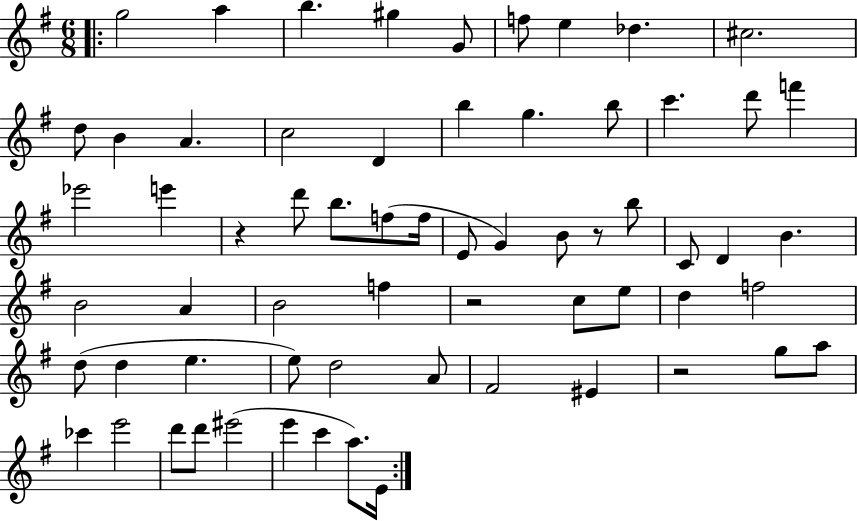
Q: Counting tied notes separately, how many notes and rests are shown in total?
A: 64